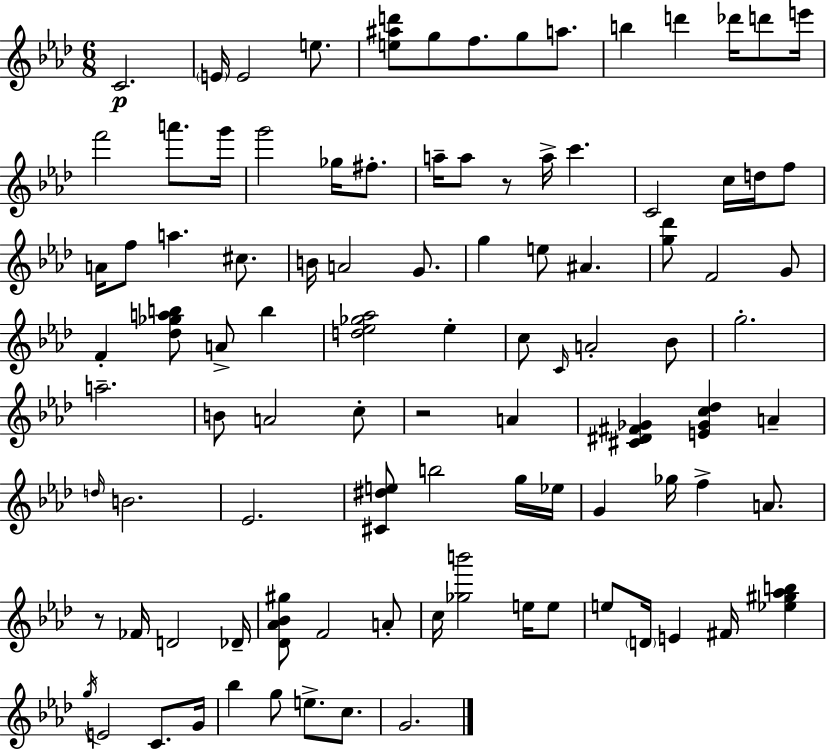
{
  \clef treble
  \numericTimeSignature
  \time 6/8
  \key aes \major
  c'2.\p | \parenthesize e'16 e'2 e''8. | <e'' ais'' d'''>8 g''8 f''8. g''8 a''8. | b''4 d'''4 des'''16 d'''8 e'''16 | \break f'''2 a'''8. g'''16 | g'''2 ges''16 fis''8.-. | a''16-- a''8 r8 a''16-> c'''4. | c'2 c''16 d''16 f''8 | \break a'16 f''8 a''4. cis''8. | b'16 a'2 g'8. | g''4 e''8 ais'4. | <g'' des'''>8 f'2 g'8 | \break f'4-. <des'' ges'' a'' b''>8 a'8-> b''4 | <d'' ees'' ges'' aes''>2 ees''4-. | c''8 \grace { c'16 } a'2-. bes'8 | g''2.-. | \break a''2.-- | b'8 a'2 c''8-. | r2 a'4 | <cis' dis' fis' ges'>4 <e' ges' c'' des''>4 a'4-- | \break \grace { d''16 } b'2. | ees'2. | <cis' dis'' e''>8 b''2 g''16 ees''16 | g'4 ges''16 f''4-> a'8. | \break r8 fes'16 d'2 des'16-- | <des' aes' bes' gis''>8 f'2 a'8-. | c''16 <ges'' b'''>2 e''16 e''8 | e''8 \parenthesize d'16 e'4 fis'16 <ees'' gis'' aes'' b''>4 | \break \acciaccatura { g''16 } e'2 c'8. g'16 | bes''4 g''8 e''8.-> c''8. | g'2. | \bar "|."
}